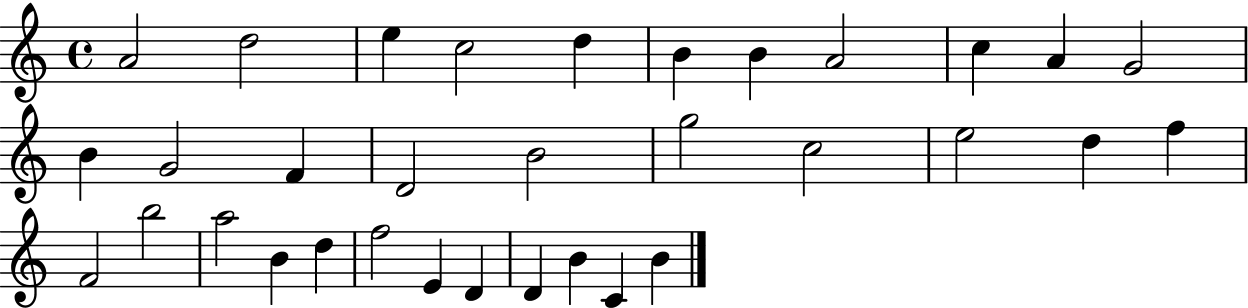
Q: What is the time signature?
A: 4/4